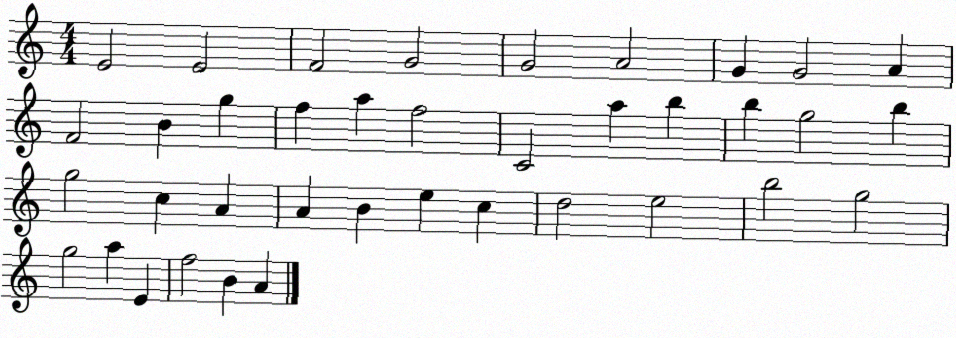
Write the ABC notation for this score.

X:1
T:
M:4/4
L:1/8
K:C
E4 E4 | F4 G4 | G4 A4 | G2 G4 A2 |
F4 B2 g2 | f2 a2 f4 | C4 a2 b2 | b2 g4 b2 |
g4 c2 A2 | A2 B2 e2 c2 | d4 e4 | b4 g4 |
g4 a2 E2 | f4 B2 A2 |]